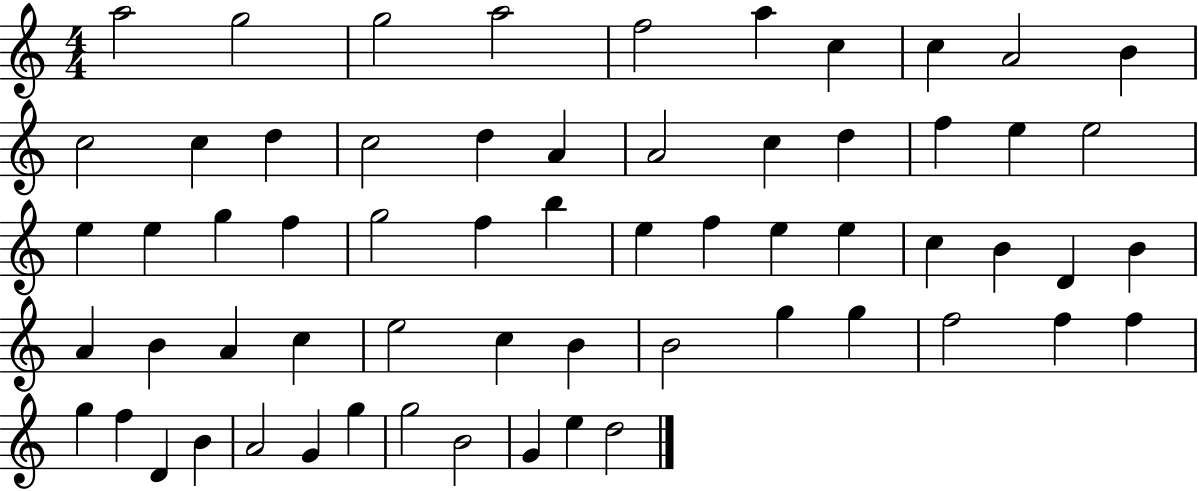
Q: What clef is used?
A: treble